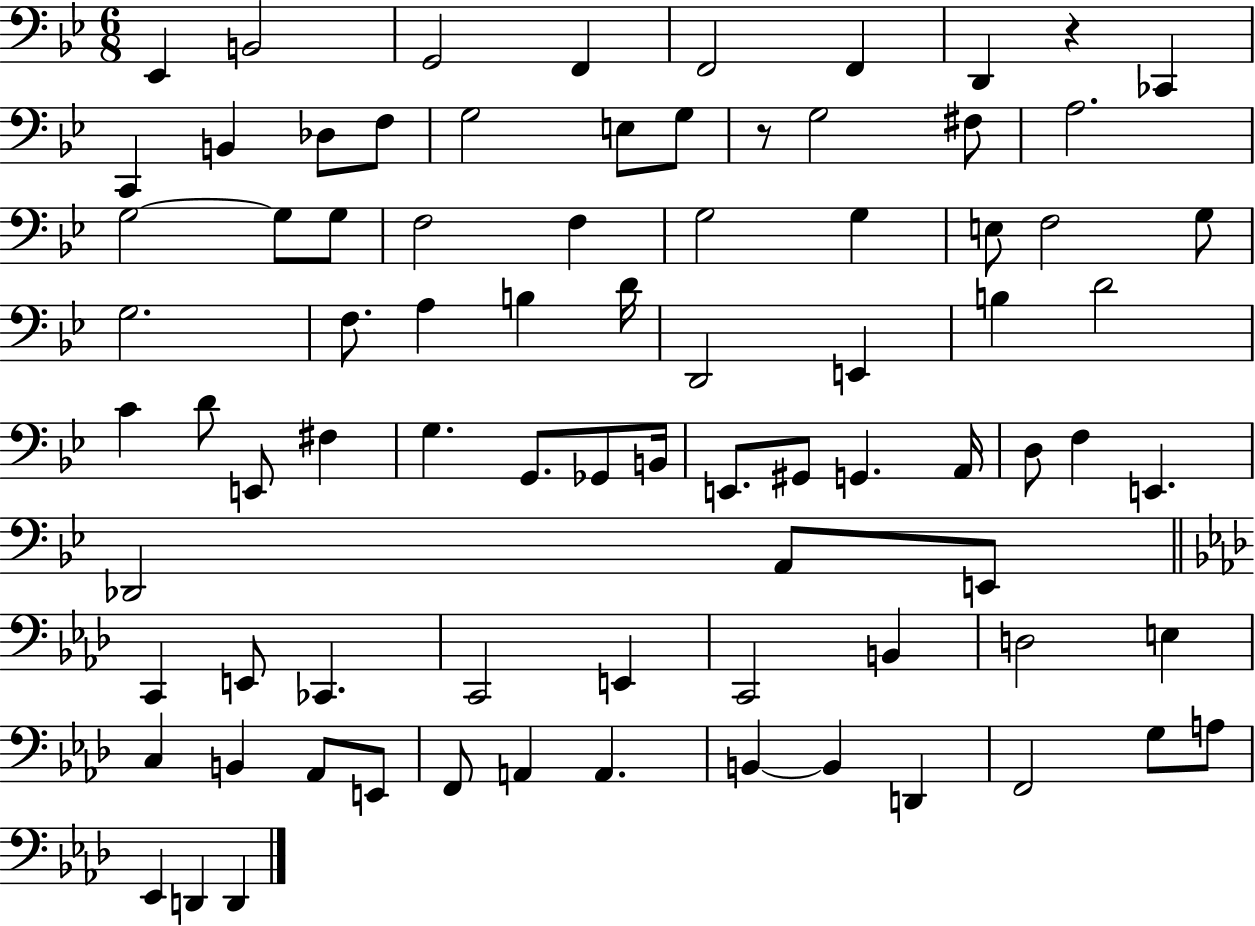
Eb2/q B2/h G2/h F2/q F2/h F2/q D2/q R/q Cb2/q C2/q B2/q Db3/e F3/e G3/h E3/e G3/e R/e G3/h F#3/e A3/h. G3/h G3/e G3/e F3/h F3/q G3/h G3/q E3/e F3/h G3/e G3/h. F3/e. A3/q B3/q D4/s D2/h E2/q B3/q D4/h C4/q D4/e E2/e F#3/q G3/q. G2/e. Gb2/e B2/s E2/e. G#2/e G2/q. A2/s D3/e F3/q E2/q. Db2/h A2/e E2/e C2/q E2/e Cb2/q. C2/h E2/q C2/h B2/q D3/h E3/q C3/q B2/q Ab2/e E2/e F2/e A2/q A2/q. B2/q B2/q D2/q F2/h G3/e A3/e Eb2/q D2/q D2/q